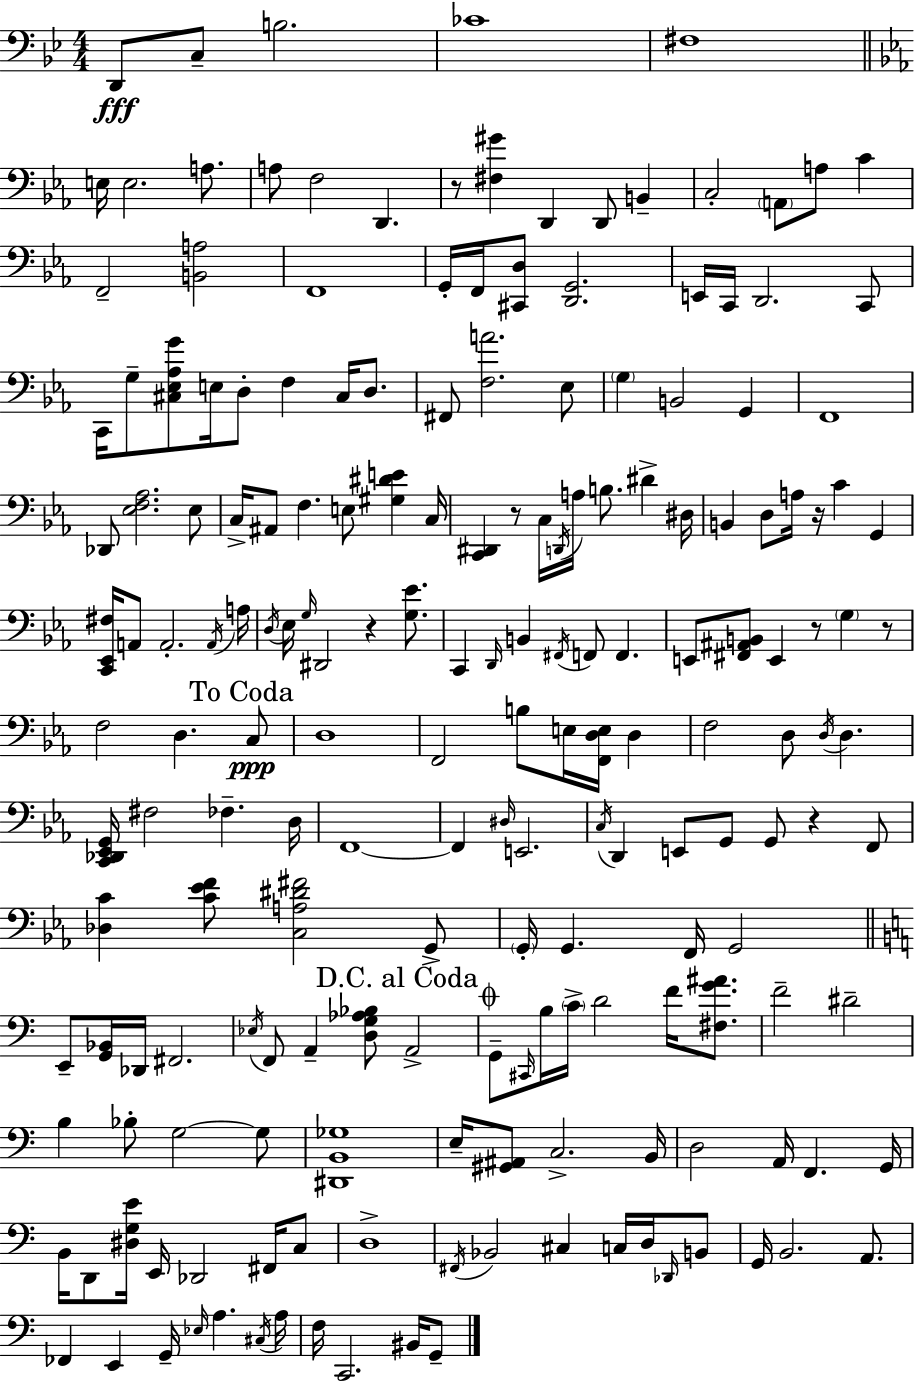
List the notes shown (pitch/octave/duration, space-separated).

D2/e C3/e B3/h. Cb4/w F#3/w E3/s E3/h. A3/e. A3/e F3/h D2/q. R/e [F#3,G#4]/q D2/q D2/e B2/q C3/h A2/e A3/e C4/q F2/h [B2,A3]/h F2/w G2/s F2/s [C#2,D3]/e [D2,G2]/h. E2/s C2/s D2/h. C2/e C2/s G3/e [C#3,Eb3,Ab3,G4]/e E3/s D3/e F3/q C#3/s D3/e. F#2/e [F3,A4]/h. Eb3/e G3/q B2/h G2/q F2/w Db2/e [Eb3,F3,Ab3]/h. Eb3/e C3/s A#2/e F3/q. E3/e [G#3,D#4,E4]/q C3/s [C2,D#2]/q R/e C3/s {D2/s} A3/s B3/e. D#4/q D#3/s B2/q D3/e A3/s R/s C4/q G2/q [C2,Eb2,F#3]/s A2/e A2/h. {A2/s} A3/s {D3/s} Eb3/s {G3/s} D#2/h R/q [G3,Eb4]/e. C2/q {D2/s} B2/q {F#2/s} F2/e F2/q. E2/e [F#2,A#2,B2]/e E2/q R/e G3/q R/e F3/h D3/q. C3/e D3/w F2/h B3/e E3/s [F2,D3,E3]/s D3/q F3/h D3/e {D3/s} D3/q. [C2,Db2,Eb2,G2]/s F#3/h Fb3/q. D3/s F2/w F2/q {D#3/s} E2/h. {C3/s} D2/q E2/e G2/e G2/e R/q F2/e [Db3,C4]/q [C4,Eb4,F4]/e [C3,A3,D#4,F#4]/h G2/e G2/s G2/q. F2/s G2/h E2/e [G2,Bb2]/s Db2/s F#2/h. {Eb3/s} F2/e A2/q [D3,G3,Ab3,Bb3]/e A2/h G2/e {C#2/s} B3/s C4/s D4/h F4/s [F#3,G4,A#4]/e. F4/h D#4/h B3/q Bb3/e G3/h G3/e [D#2,B2,Gb3]/w E3/s [G#2,A#2]/e C3/h. B2/s D3/h A2/s F2/q. G2/s B2/s D2/e [D#3,G3,E4]/s E2/s Db2/h F#2/s C3/e D3/w {F#2/s} Bb2/h C#3/q C3/s D3/s {Db2/s} B2/e G2/s B2/h. A2/e. Fb2/q E2/q G2/s {Eb3/s} A3/q. {C#3/s} A3/s F3/s C2/h. B#2/s G2/e